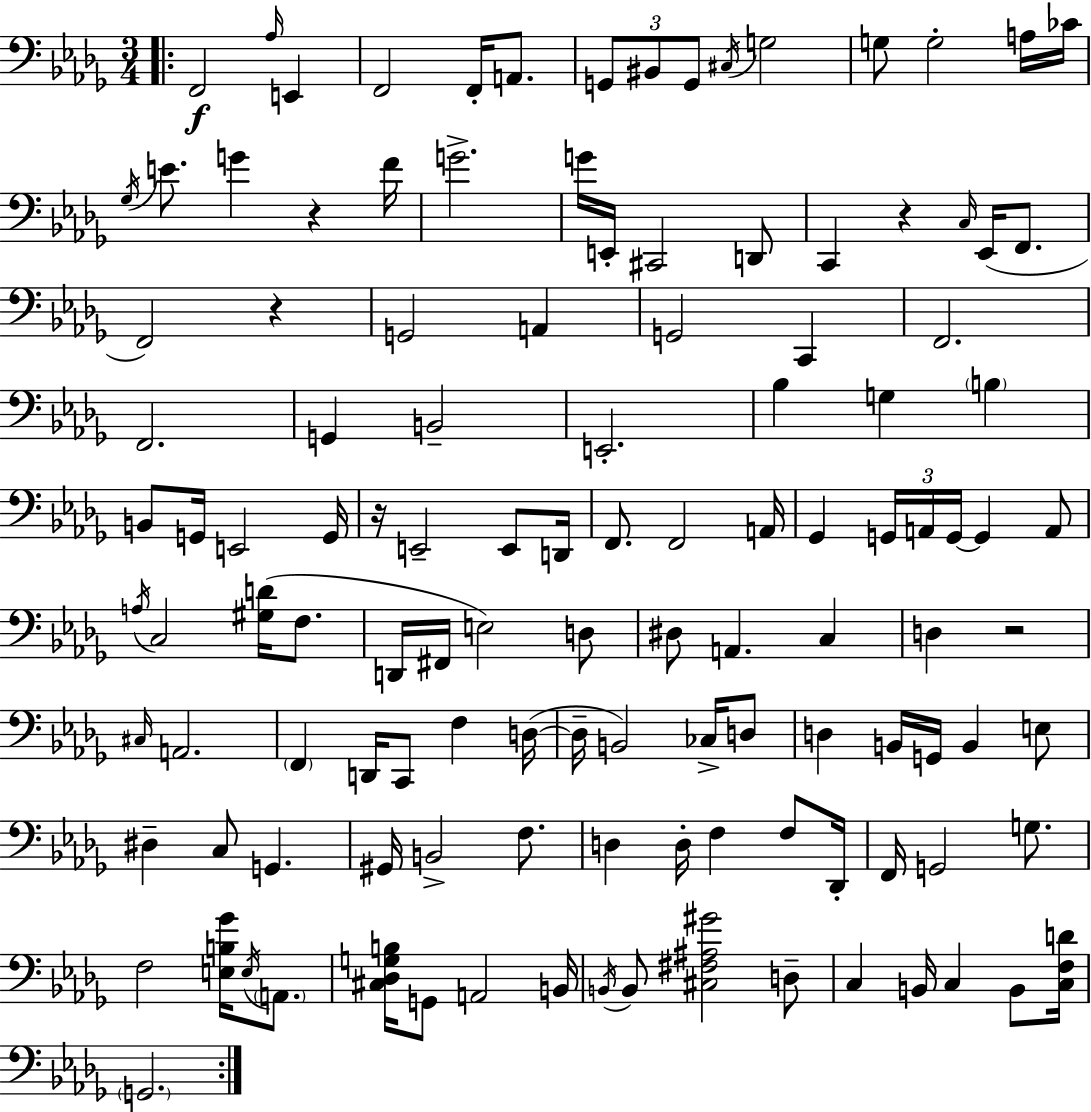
{
  \clef bass
  \numericTimeSignature
  \time 3/4
  \key bes \minor
  \repeat volta 2 { \bar ".|:" f,2\f \grace { aes16 } e,4 | f,2 f,16-. a,8. | \tuplet 3/2 { g,8 bis,8 g,8 } \acciaccatura { cis16 } g2 | g8 g2-. a16 ces'16 | \break \acciaccatura { ges16 } e'8. g'4 r4 f'16 | g'2.-> | g'16 e,16-. cis,2 d,8 | c,4 r4 \grace { c16 }( ees,16 f,8. | \break f,2) r4 | g,2 a,4 | g,2 c,4 | f,2. | \break f,2. | g,4 b,2-- | e,2.-. | bes4 g4 \parenthesize b4 | \break b,8 g,16 e,2 g,16 | r16 e,2-- e,8 d,16 | f,8. f,2 a,16 | ges,4 \tuplet 3/2 { g,16 a,16 g,16~ } g,4 a,8 | \break \acciaccatura { a16 } c2 <gis d'>16( f8. | d,16 fis,16 e2) d8 | dis8 a,4. c4 | d4 r2 | \break \grace { cis16 } a,2. | \parenthesize f,4 d,16 c,8 f4 d16~( | d16-- b,2) ces16-> d8 | d4 b,16 g,16 b,4 e8 | \break dis4-- c8 g,4. | gis,16 b,2-> f8. | d4 d16-. f4 f8 des,16-. | f,16 g,2 g8. | \break f2 <e b ges'>16 \acciaccatura { e16 } \parenthesize a,8. | <cis des g b>16 g,8 a,2 b,16 | \acciaccatura { b,16 } b,8 <cis fis ais gis'>2 d8-- | c4 b,16 c4 b,8 <c f d'>16 | \break \parenthesize g,2. | }
}